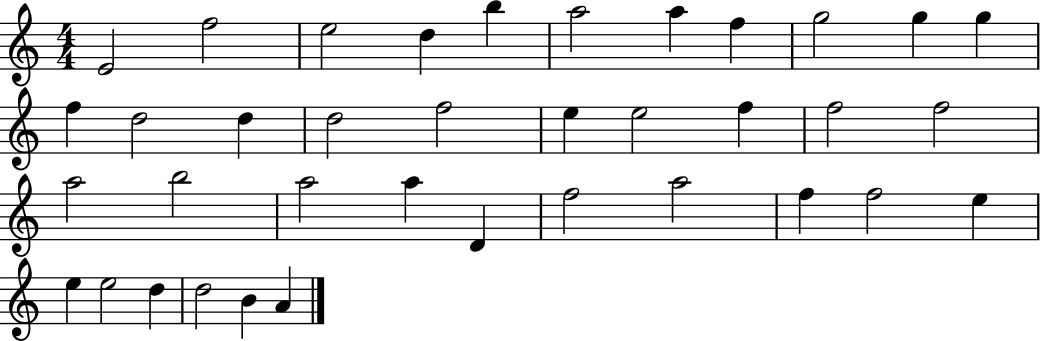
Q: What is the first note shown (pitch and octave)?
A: E4